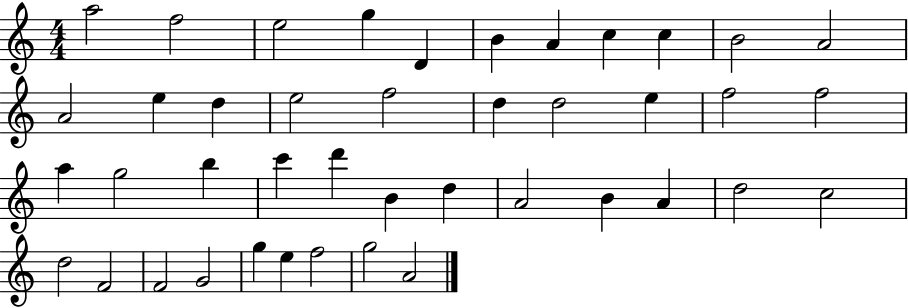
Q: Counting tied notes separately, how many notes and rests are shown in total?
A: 42